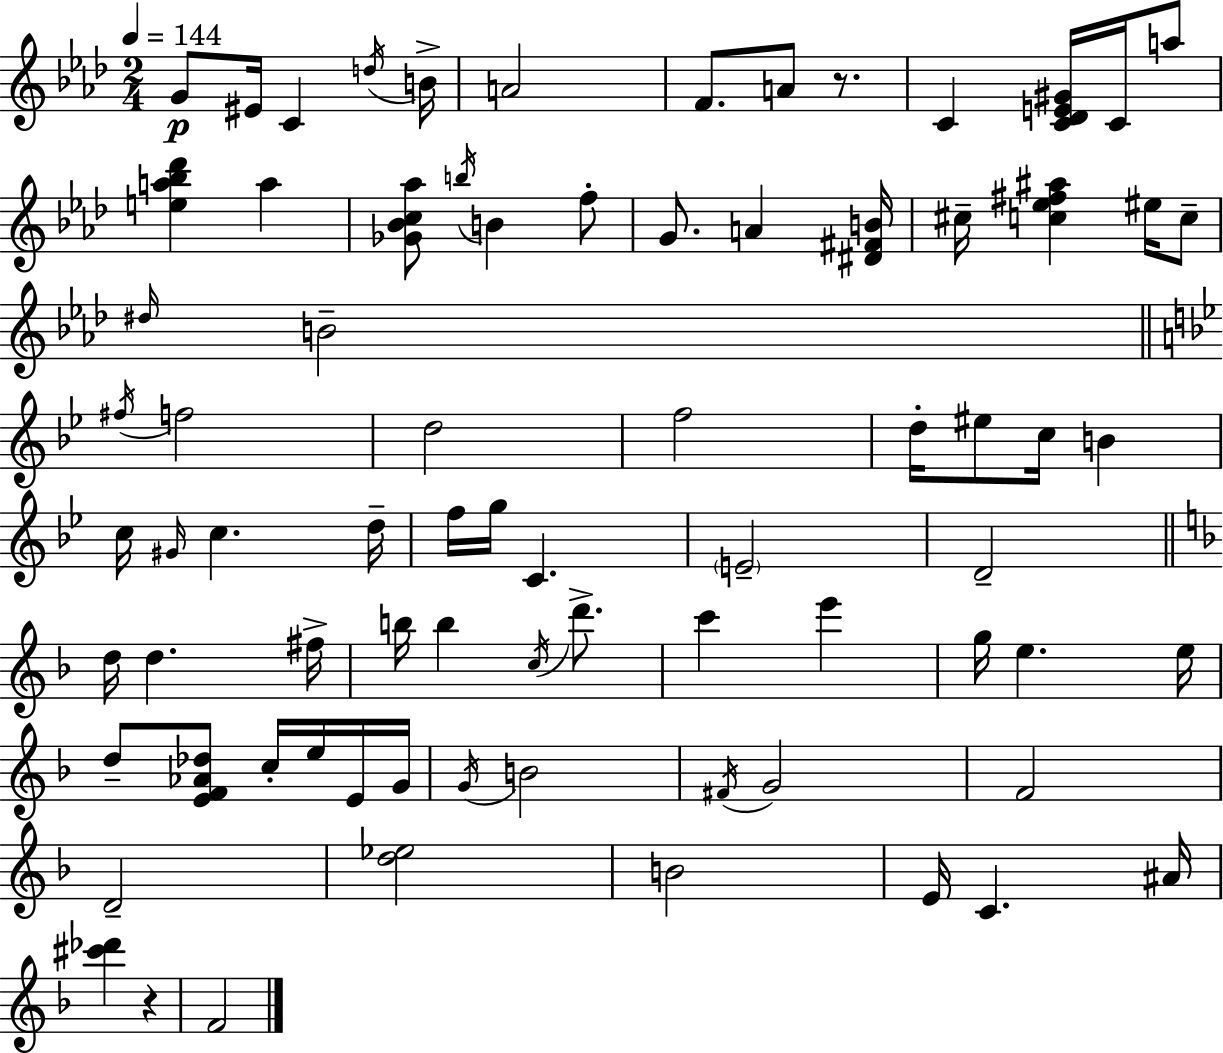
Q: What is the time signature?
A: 2/4